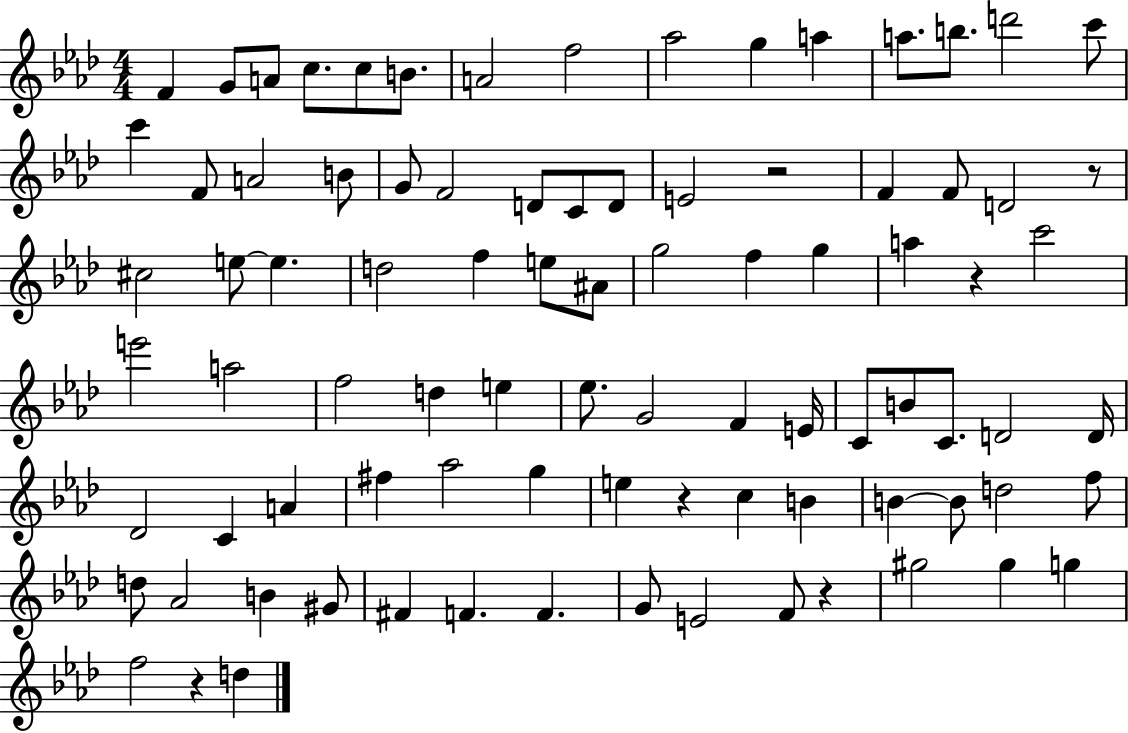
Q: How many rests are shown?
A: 6